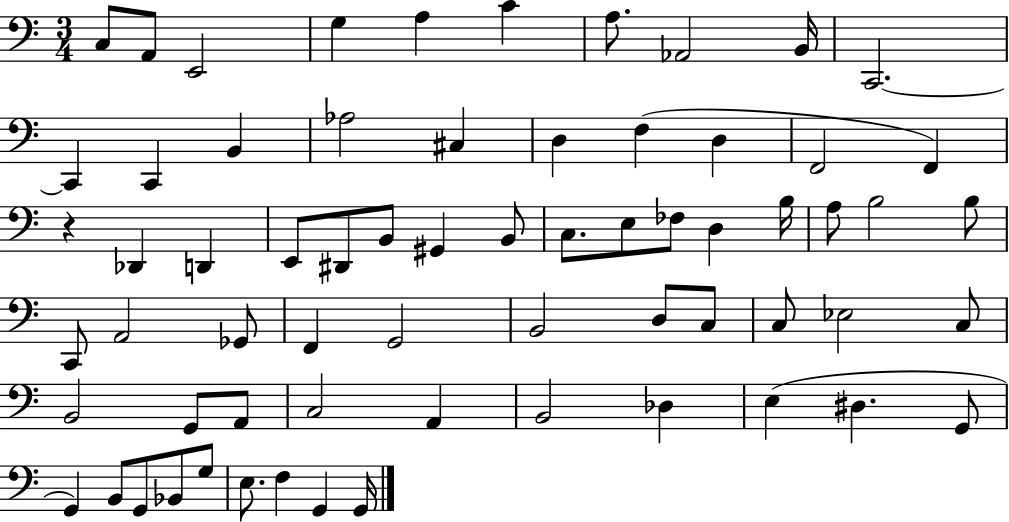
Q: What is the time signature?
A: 3/4